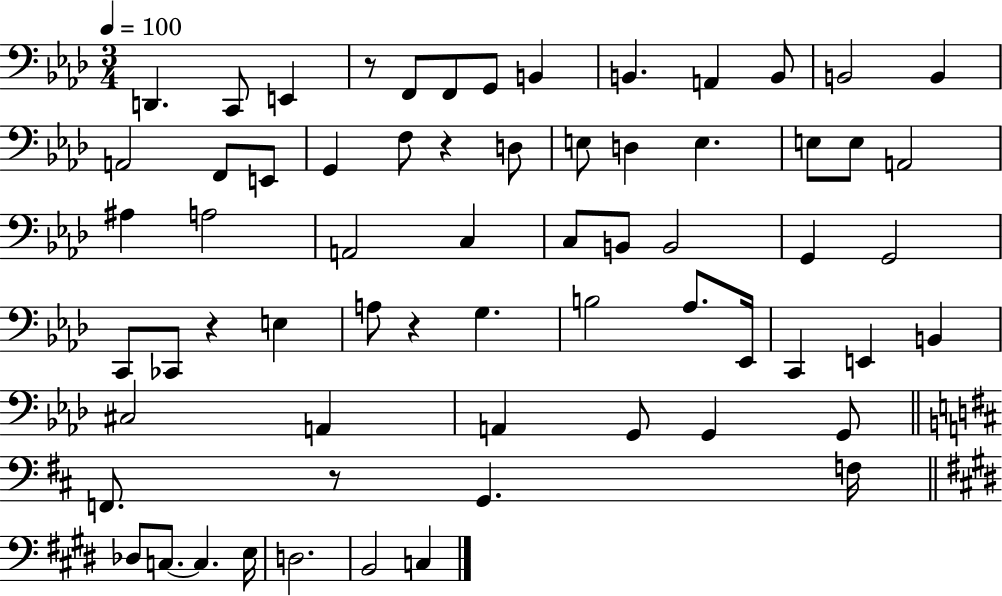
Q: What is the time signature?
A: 3/4